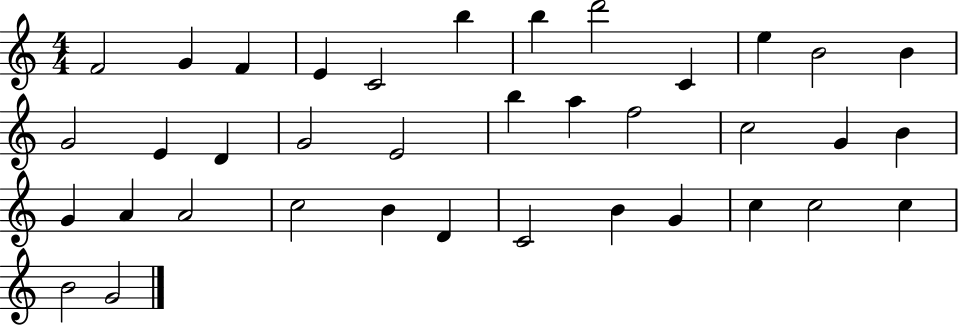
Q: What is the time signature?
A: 4/4